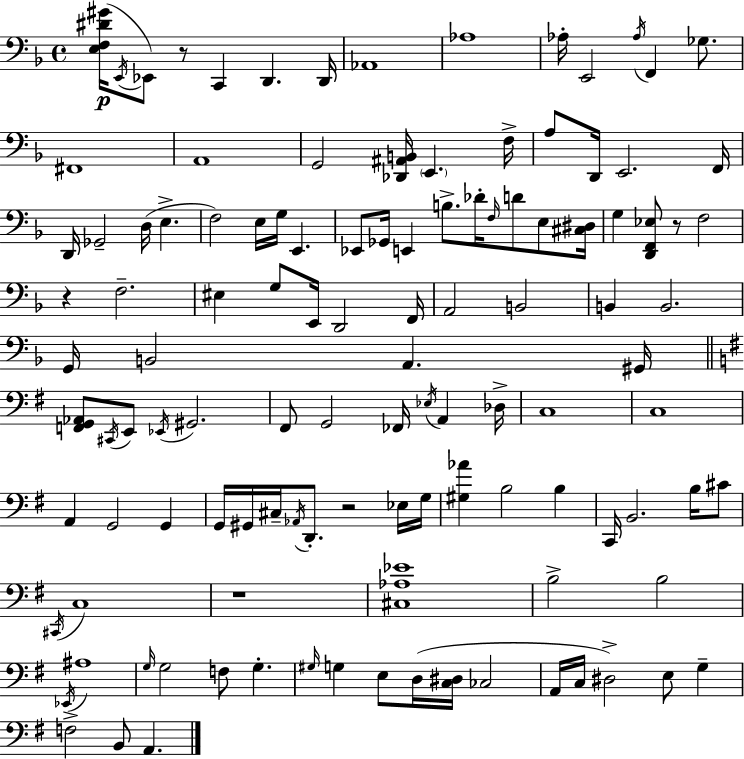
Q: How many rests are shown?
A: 5